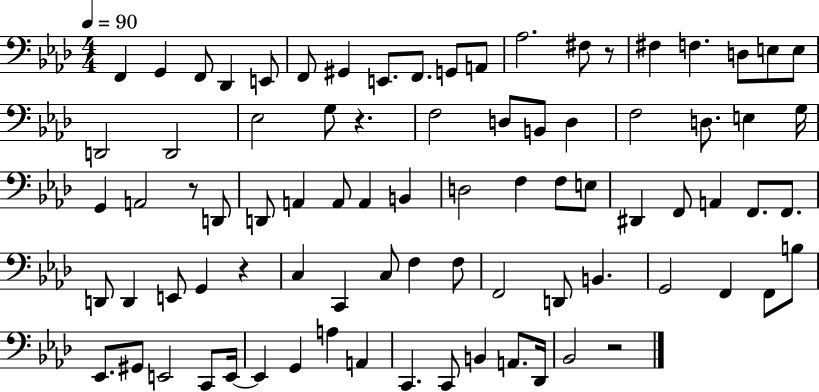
X:1
T:
M:4/4
L:1/8
Q:1/4=90
K:Ab clef=bass
F,,2 G,,2 F,, D,,2 =E,, | F,, ^G,,2 =E,,3/2 F,,3/2 =G,, =A,, | A,6 ^F, z | ^F,2 =F,3 =D, =E, =E, |
=D,,4 =D,,4 | E,4 G, z3 | F,4 =D, =B,, =D,2 | F,4 =D,3/2 =E,2 G,/2 |
G,,2 =A,,4 z =D,, | =D,, =A,,2 =A,, =A,,2 =B,,2 | =D,4 F,2 F, =E, | ^D,,2 F,, =A,,2 F,,3/2 F,,3/2 |
=D,, =D,,2 =E,, G,,2 z2 | C,2 C,,2 C, F,2 F, | F,,4 =D,, =B,,3 | G,,4 F,,2 F,, =B, |
E,,3/2 ^G,, =E,,4 C,, =E,,/2- | =E,,2 G,,2 =A,2 =A,,2 | C,,3 C,, =B,,2 =A,,3/2 D,,/2 | B,,4 z4 |]